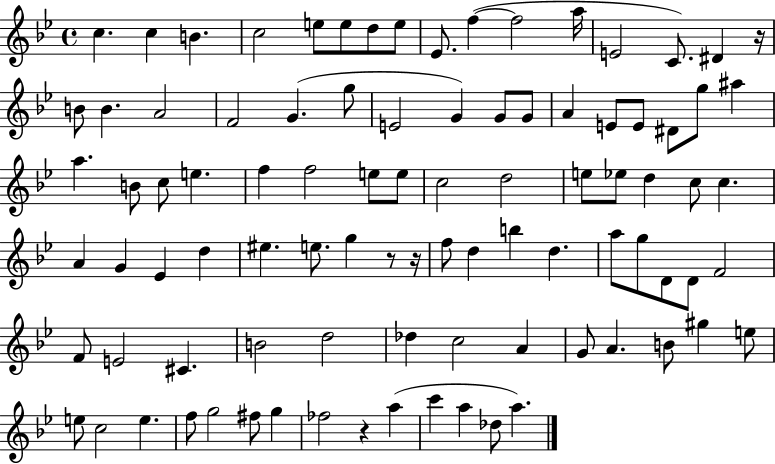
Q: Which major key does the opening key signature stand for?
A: Bb major